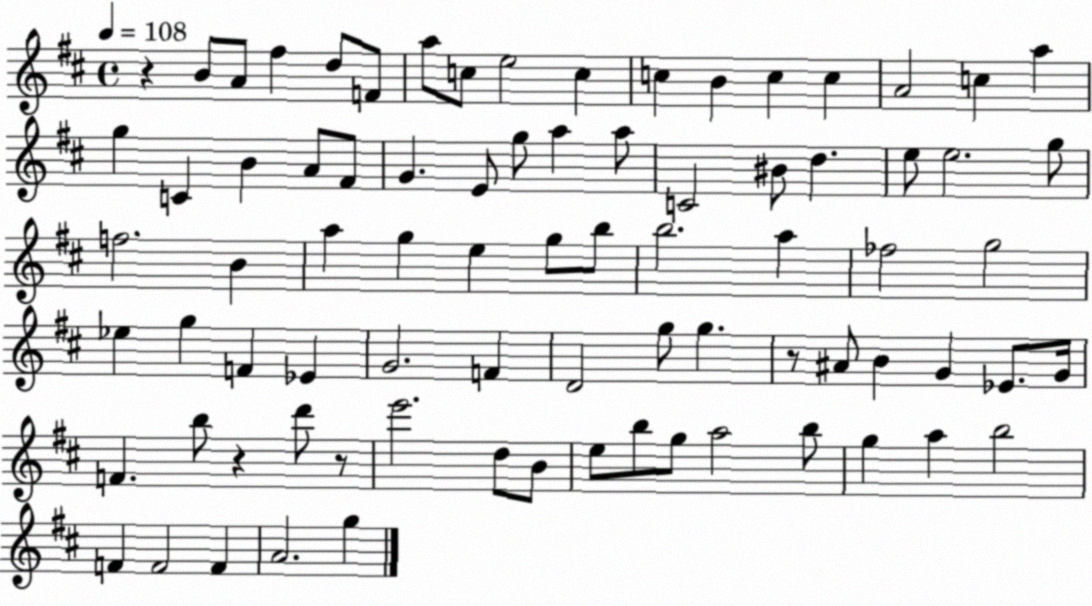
X:1
T:
M:C
L:1/8
Q:1/4=108
K:D
z2 B A f2 d =F | a =c e4 =c2 | =c2 B2 =c2 =c2 | A4 =c2 a2 |
g2 =C2 B2 A F | G3 E g a2 a | =C4 ^B d3 | e e6 g |
=f6 B2 | a2 g2 e2 g b | b6 a2 | _f4 g4 |
_e2 g2 =F2 _E2 | G6 =F2 | D4 g g3 | z ^A B2 G2 _E3/2 G/2 |
=F3 b z2 d' z | e'6 d B | e b g a4 b | g2 a2 b4 |
=F2 =F4 =F2 | A6 g2 |]